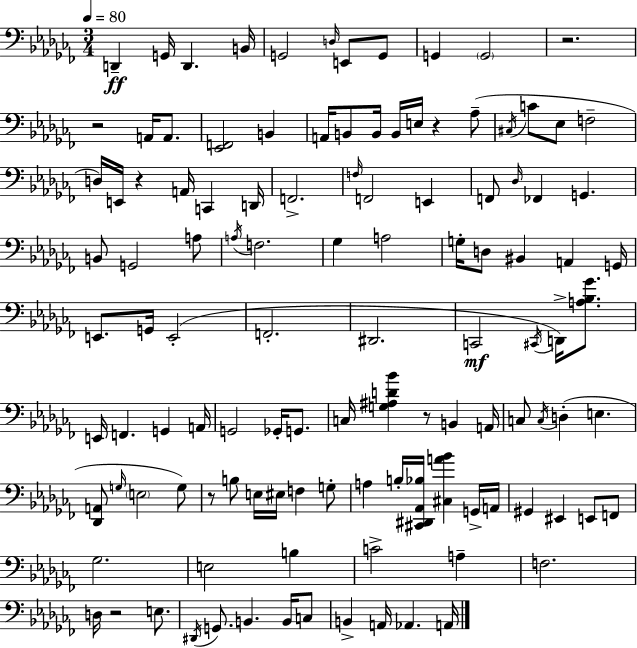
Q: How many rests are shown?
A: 7